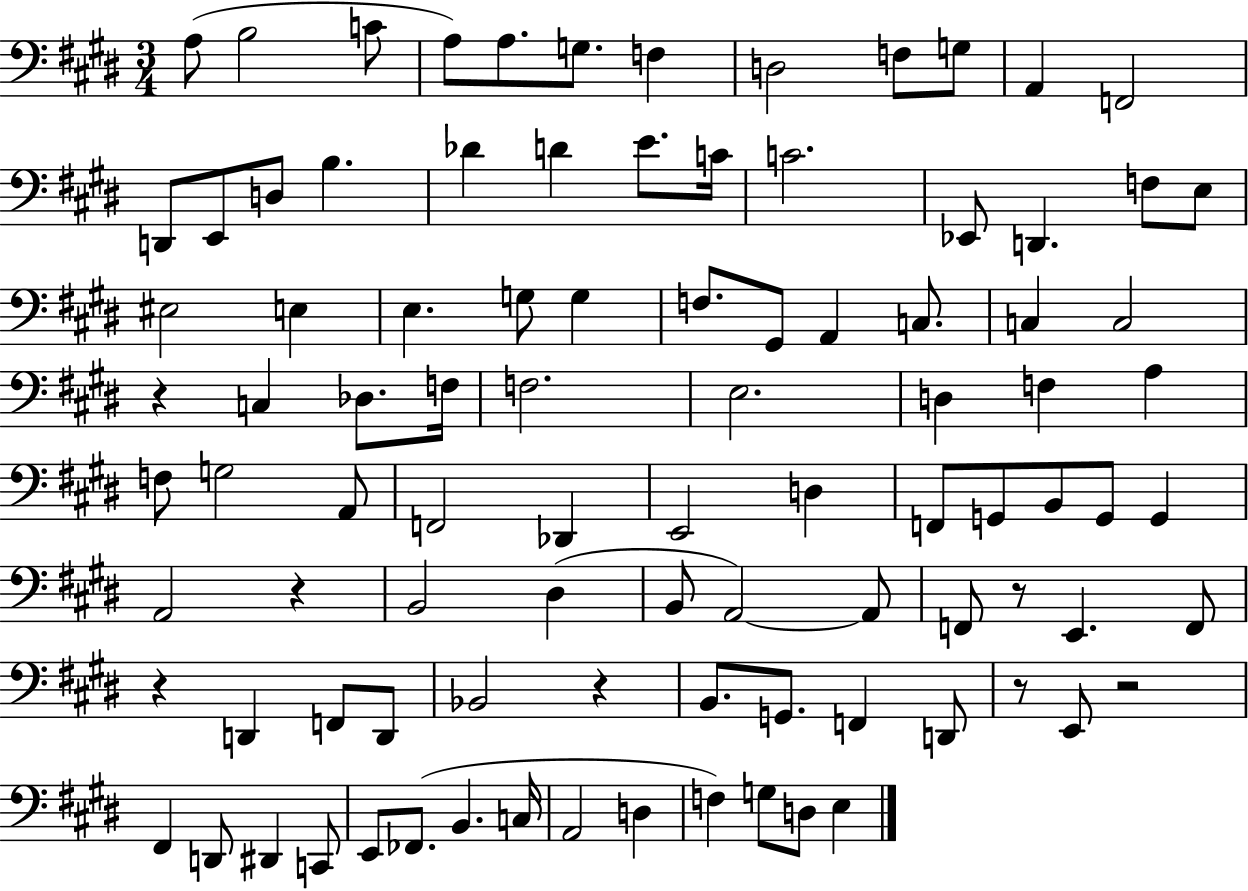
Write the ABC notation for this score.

X:1
T:
M:3/4
L:1/8
K:E clef=bass
(A, B,4 =C | A,) A,3/2 =G,3/2 =F,2 | =D,4 =F, =G, | A,,2 =F,,4 |
=D,, E,, =D, B,3 | _D2 =D2 E3/2 =C/2 | =C6 | _E,, =D,,3 =F, =E, |
^E,4 =E,2 | E,3 =G, =G,2 | =F,3/2 G,, A,,2 =C,3/2 | =C,2 =C,4 |
z2 =C,2 _D,3/2 =F,/2 | =F,6 | E,6 | =D,2 =F,2 A,2 |
=F, =G,4 A,, | =F,,4 _D,,2 | E,,4 =D,2 | =F,, =G,, B,, =G,, =G,,2 |
A,,4 z2 | B,,4 (D,2 | B,, A,,4-) A,, | =F,, z E,,3 =F,, |
z2 =D,,2 =F,, =D,, | _B,,4 z2 | B,,3/2 =G,,3/2 =F,,2 =D,, | z E,, z4 |
F,,2 =D,, ^D,,2 =C,, | E,, (_F,,3/2 B,,3 =C,/2 | A,,4 =D,2 | =F,2) =G, =D, E,2 |]